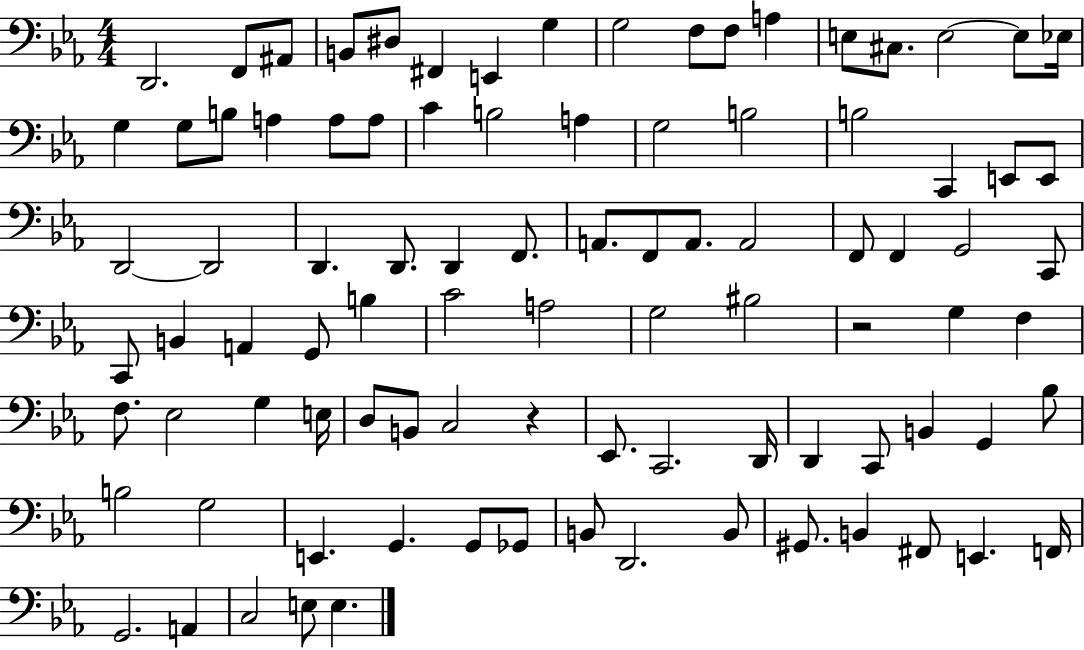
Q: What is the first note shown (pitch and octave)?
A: D2